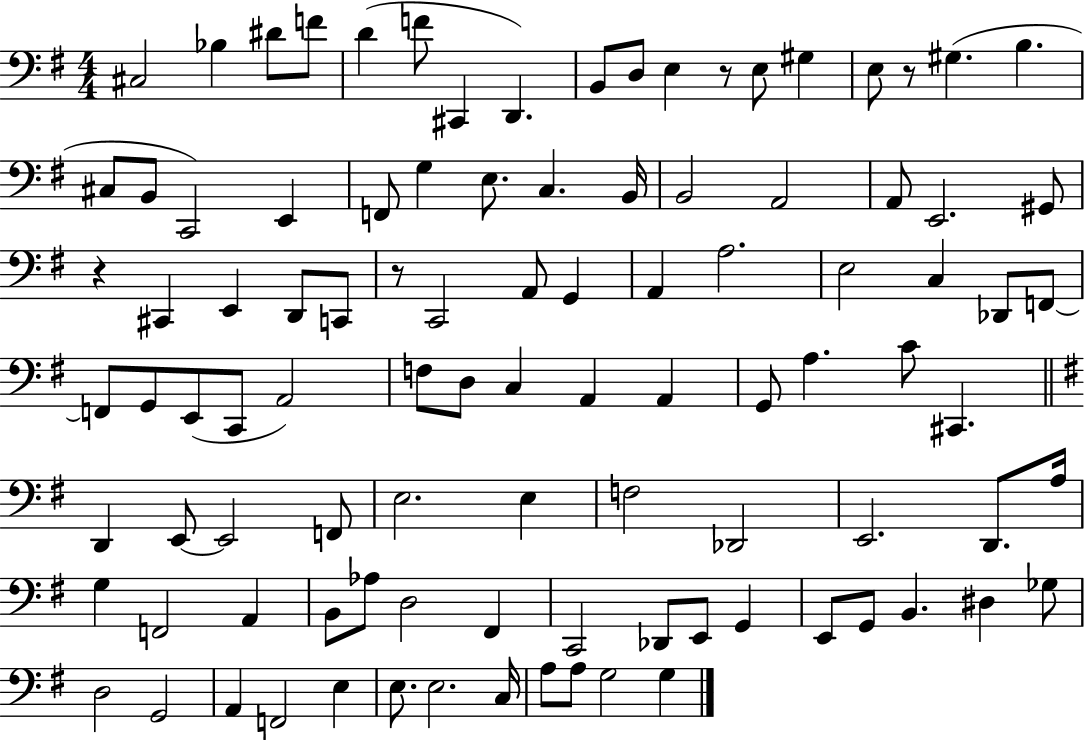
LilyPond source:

{
  \clef bass
  \numericTimeSignature
  \time 4/4
  \key g \major
  cis2 bes4 dis'8 f'8 | d'4( f'8 cis,4 d,4.) | b,8 d8 e4 r8 e8 gis4 | e8 r8 gis4.( b4. | \break cis8 b,8 c,2) e,4 | f,8 g4 e8. c4. b,16 | b,2 a,2 | a,8 e,2. gis,8 | \break r4 cis,4 e,4 d,8 c,8 | r8 c,2 a,8 g,4 | a,4 a2. | e2 c4 des,8 f,8~ | \break f,8 g,8 e,8( c,8 a,2) | f8 d8 c4 a,4 a,4 | g,8 a4. c'8 cis,4. | \bar "||" \break \key e \minor d,4 e,8~ e,2 f,8 | e2. e4 | f2 des,2 | e,2. d,8. a16 | \break g4 f,2 a,4 | b,8 aes8 d2 fis,4 | c,2 des,8 e,8 g,4 | e,8 g,8 b,4. dis4 ges8 | \break d2 g,2 | a,4 f,2 e4 | e8. e2. c16 | a8 a8 g2 g4 | \break \bar "|."
}